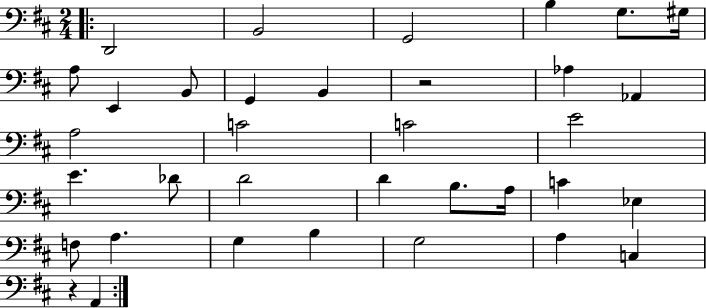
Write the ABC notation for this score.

X:1
T:
M:2/4
L:1/8
K:D clef=bass
|: D,,4 | B,,4 | G,,4 | B,2 G,3/2 ^G,/2 |
A, E,,2 B,, | G,,2 B,,2 | z4 | _A,2 _A,,2 |
A,4 | =C4 | =C4 | E4 |
E3 _D | D4 | D2 B,3/2 A,/2 | =C2 _E,2 |
=F, A,3 | G,2 B,2 | G,4 | A,2 =C,2 |
z2 A,,2 :|